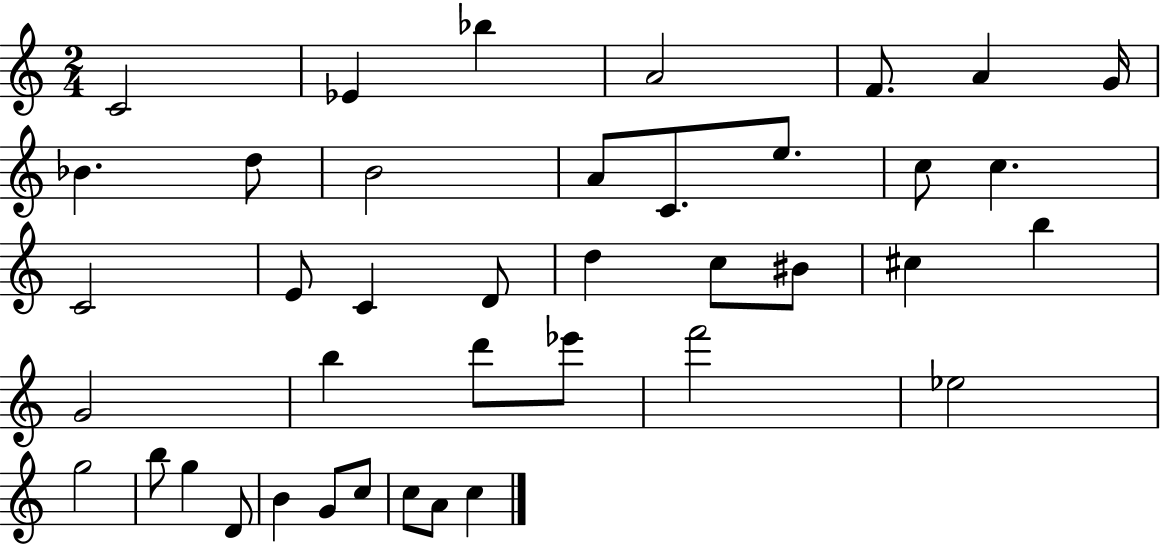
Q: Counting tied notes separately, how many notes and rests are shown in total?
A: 40